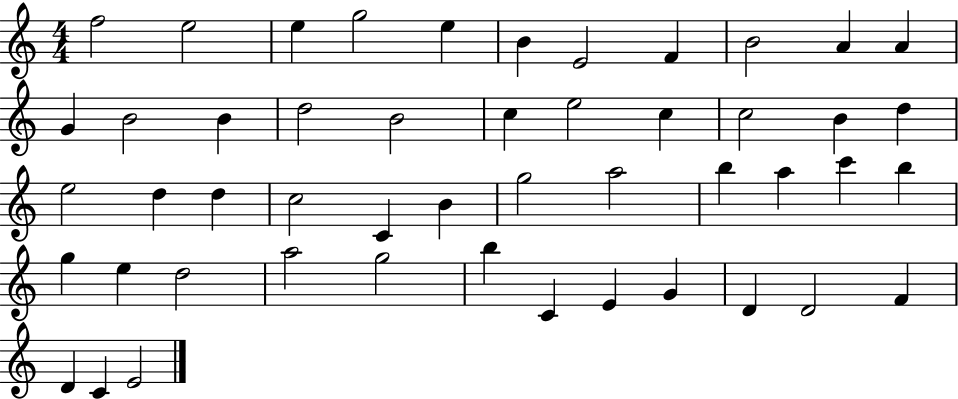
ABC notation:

X:1
T:
M:4/4
L:1/8
K:C
f4 e4 | e2 g4 e2 | B2 E4 F2 | B4 A2 A2 |
G2 B4 B2 | d4 B4 | c2 e4 c2 | c4 B2 d2 |
e4 d2 d2 | c4 C2 B2 | g4 a4 | b2 a2 c'2 b2 |
g2 e2 d4 | a4 g4 | b2 C2 E2 G2 | D2 D4 F2 |
D2 C2 E4 |]